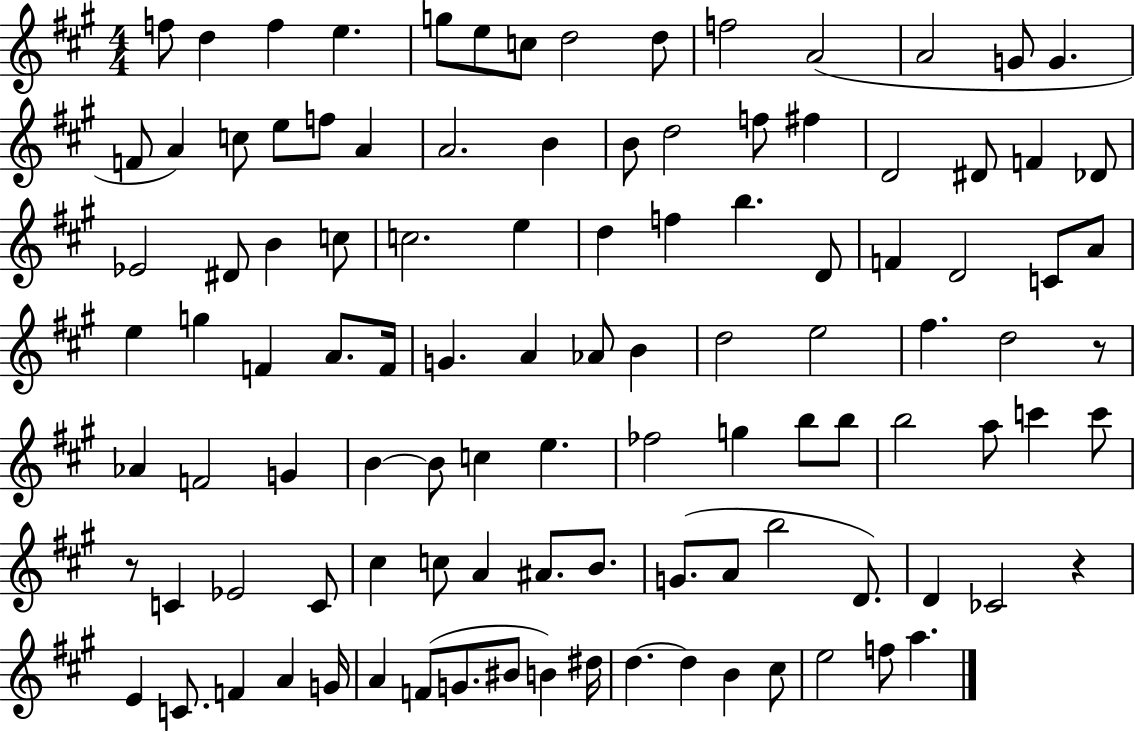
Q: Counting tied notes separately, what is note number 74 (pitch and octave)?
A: Eb4